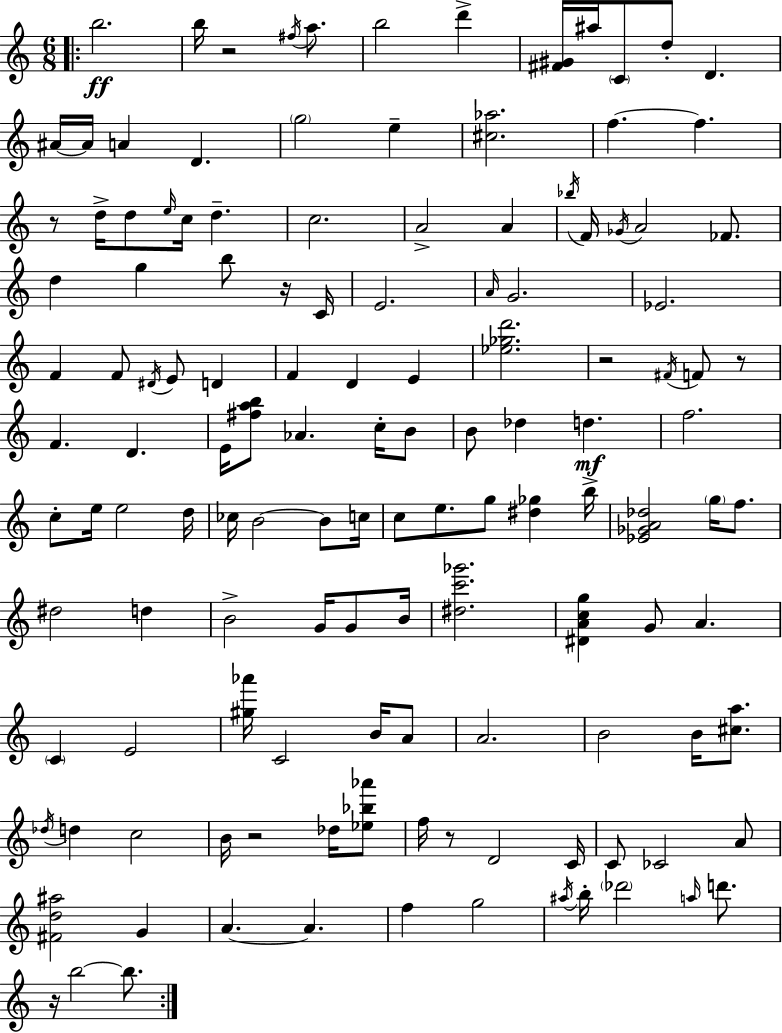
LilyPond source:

{
  \clef treble
  \numericTimeSignature
  \time 6/8
  \key a \minor
  \repeat volta 2 { \bar ".|:" b''2.\ff | b''16 r2 \acciaccatura { fis''16 } a''8. | b''2 d'''4-> | <fis' gis'>16 ais''16 \parenthesize c'8 d''8-. d'4. | \break ais'16~ ais'16 a'4 d'4. | \parenthesize g''2 e''4-- | <cis'' aes''>2. | f''4.~ f''4. | \break r8 d''16-> d''8 \grace { e''16 } c''16 d''4.-- | c''2. | a'2-> a'4 | \acciaccatura { bes''16 } f'16 \acciaccatura { ges'16 } a'2 fes'8. | \break d''4 g''4 b''8 r16 c'16 | e'2. | \grace { a'16 } g'2. | ees'2. | \break f'4 f'8 \acciaccatura { dis'16 } e'8 d'4 | f'4 d'4 e'4 | <ees'' ges'' d'''>2. | r2 \acciaccatura { fis'16 } f'8 r8 | \break f'4. d'4. | e'16 <fis'' a'' b''>8 aes'4. c''16-. b'8 | b'8 des''4 d''4.\mf | f''2. | \break c''8-. e''16 e''2 d''16 | ces''16 b'2~ b'8 c''16 | c''8 e''8. g''8 <dis'' ges''>4 b''16-> | <ees' ges' a' des''>2 \parenthesize g''16 f''8. | \break dis''2 d''4 | b'2-> g'16 g'8 b'16 | <dis'' c''' ges'''>2. | <dis' a' c'' g''>4 g'8 a'4. | \break \parenthesize c'4 e'2 | <gis'' aes'''>16 c'2 b'16 a'8 | a'2. | b'2 b'16 <cis'' a''>8. | \break \acciaccatura { des''16 } d''4 c''2 | b'16 r2 des''16 <ees'' bes'' aes'''>8 | f''16 r8 d'2 c'16 | c'8 ces'2 a'8 | \break <fis' d'' ais''>2 g'4 | a'4.~ a'4. | f''4 g''2 | \acciaccatura { ais''16 } b''16-. \parenthesize des'''2 \grace { a''16 } d'''8. | \break r16 b''2~ b''8. | }
}